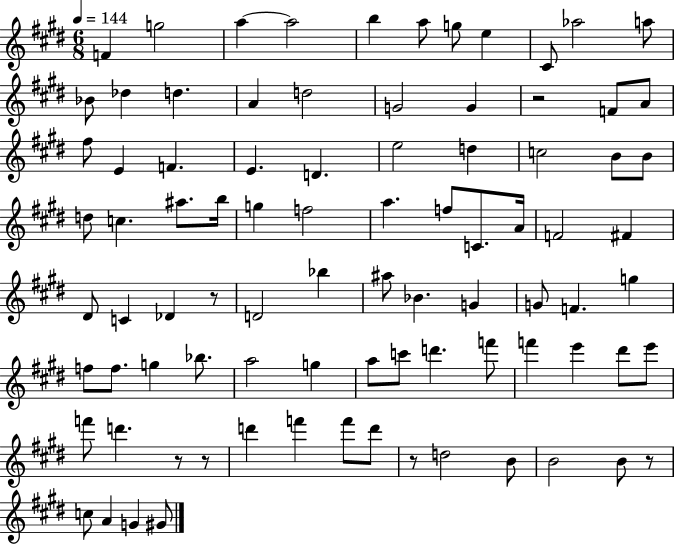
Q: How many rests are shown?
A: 6